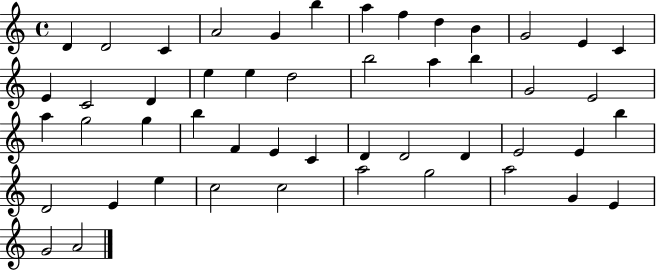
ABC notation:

X:1
T:
M:C
L:1/8
K:C
D2 D4 C2 | A4 G2 b2 | a2 f2 d2 B2 | G4 E2 C2 |
E2 C4 D2 | e2 e2 d4 | b4 a2 b2 | G4 E4 |
a2 g4 g2 | b2 F2 E2 C2 | D2 D4 D2 | E4 E2 b2 |
D4 E2 e2 | c4 c4 | a4 g4 | a4 G2 E2 |
G4 A4 |]